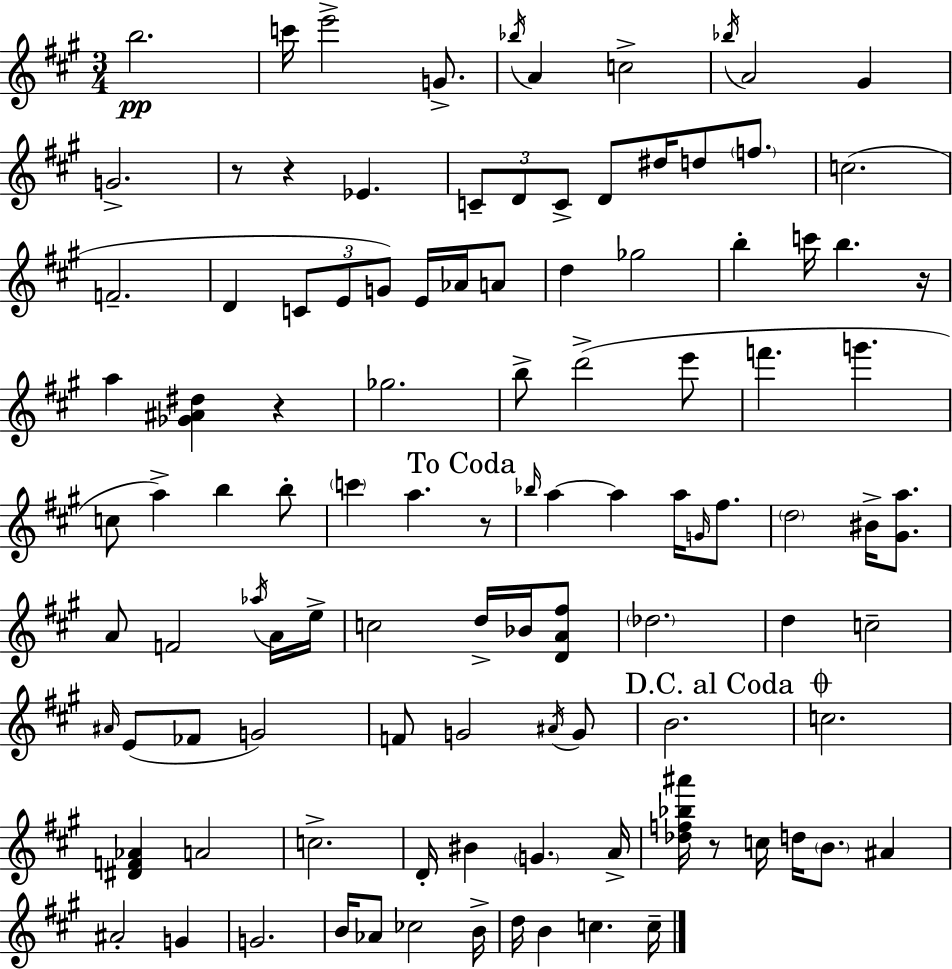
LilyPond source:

{
  \clef treble
  \numericTimeSignature
  \time 3/4
  \key a \major
  b''2.\pp | c'''16 e'''2-> g'8.-> | \acciaccatura { bes''16 } a'4 c''2-> | \acciaccatura { bes''16 } a'2 gis'4 | \break g'2.-> | r8 r4 ees'4. | \tuplet 3/2 { c'8-- d'8 c'8-> } d'8 dis''16 d''8 \parenthesize f''8. | c''2.( | \break f'2.-- | d'4 \tuplet 3/2 { c'8 e'8 g'8) } e'16 aes'16 a'8 | d''4 ges''2 | b''4-. c'''16 b''4. r16 | \break a''4 <ges' ais' dis''>4 r4 | ges''2. | b''8-> d'''2->( e'''8 | f'''4. g'''4. | \break c''8 a''4->) b''4 b''8-. | \parenthesize c'''4 a''4. r8 | \once \override Score.RehearsalMark.break-visibility = #begin-of-line-invisible \once \override Score.RehearsalMark.self-alignment-X = #RIGHT \mark "To Coda" \grace { bes''16 } a''4~ a''4 a''16 \grace { g'16 } fis''8. | \parenthesize d''2 bis'16-> <gis' a''>8. | \break a'8 f'2 \acciaccatura { aes''16 } a'16 e''16-> | c''2 d''16-> bes'16 <d' a' fis''>8 | \parenthesize des''2. | d''4 c''2-- | \break \grace { ais'16 } e'8( fes'8 g'2) | f'8 g'2 \acciaccatura { ais'16 } g'8 | b'2. | \once \override Score.RehearsalMark.break-visibility = #begin-of-line-invisible \once \override Score.RehearsalMark.self-alignment-X = #RIGHT \mark "D.C. al Coda" <>^\markup { \musicglyph "scripts.coda" } c''2. | \break <dis' f' aes'>4 a'2 | c''2.-> | d'16-. bis'4 \parenthesize g'4. a'16-> | <des'' f'' bes'' ais'''>16 r8 c''16 d''16 \parenthesize b'8. ais'4 | \break ais'2-. g'4 | g'2. | b'16 aes'8 ces''2 b'16-> | d''16 b'4 c''4. c''16-- | \break \bar "|."
}